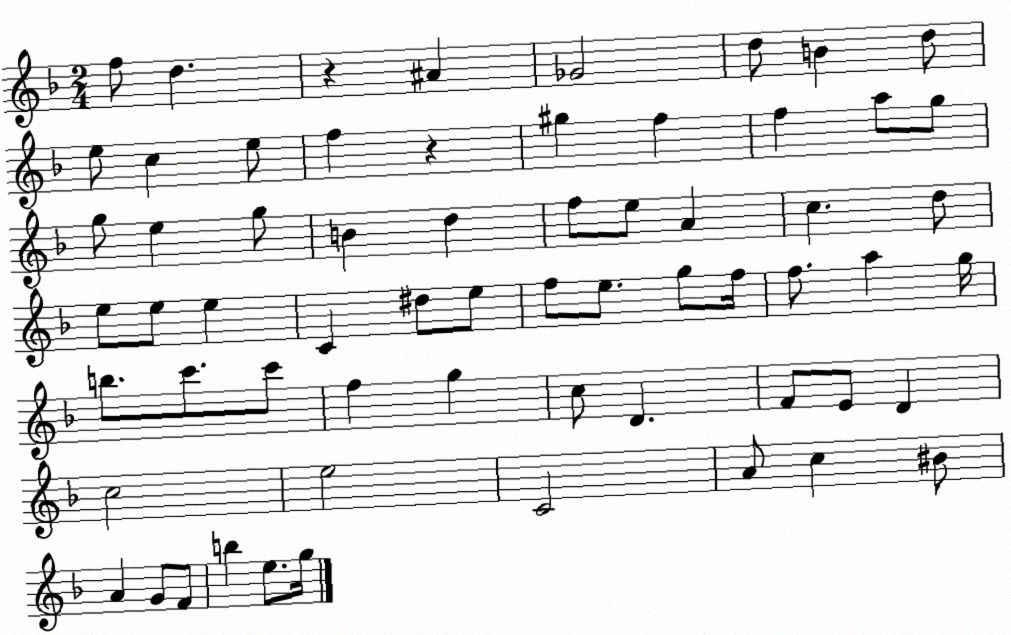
X:1
T:
M:2/4
L:1/8
K:F
f d3 | z2 ^A2 | _G4 | d =B2 d |
e c2 e | f2 z2 | ^g2 f2 | f2 a g |
g e2 g | =B2 d2 | f e A2 | c3 d |
e e e2 | C2 ^d e | f e3/2 g f/2 | f3/2 a2 g/2 |
=b3/2 c'3/2 c' | f2 g2 | c D3 | F E D2 |
c4 | e4 | C4 | A c2 ^B |
A2 G F | =b2 e3/2 g/2 |]